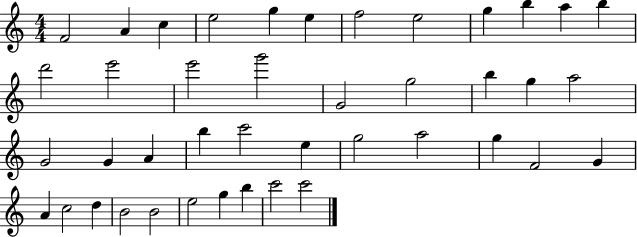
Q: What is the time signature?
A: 4/4